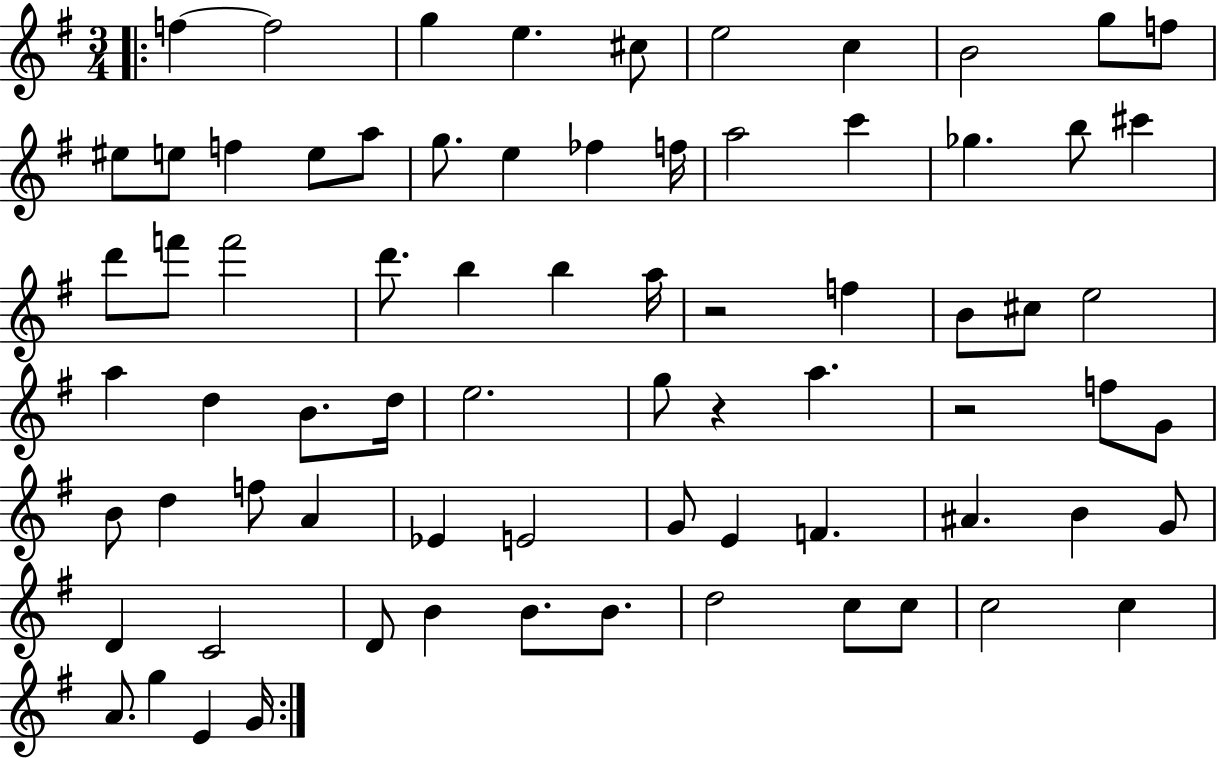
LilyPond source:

{
  \clef treble
  \numericTimeSignature
  \time 3/4
  \key g \major
  \repeat volta 2 { \bar ".|:" f''4~ f''2 | g''4 e''4. cis''8 | e''2 c''4 | b'2 g''8 f''8 | \break eis''8 e''8 f''4 e''8 a''8 | g''8. e''4 fes''4 f''16 | a''2 c'''4 | ges''4. b''8 cis'''4 | \break d'''8 f'''8 f'''2 | d'''8. b''4 b''4 a''16 | r2 f''4 | b'8 cis''8 e''2 | \break a''4 d''4 b'8. d''16 | e''2. | g''8 r4 a''4. | r2 f''8 g'8 | \break b'8 d''4 f''8 a'4 | ees'4 e'2 | g'8 e'4 f'4. | ais'4. b'4 g'8 | \break d'4 c'2 | d'8 b'4 b'8. b'8. | d''2 c''8 c''8 | c''2 c''4 | \break a'8. g''4 e'4 g'16 | }
}